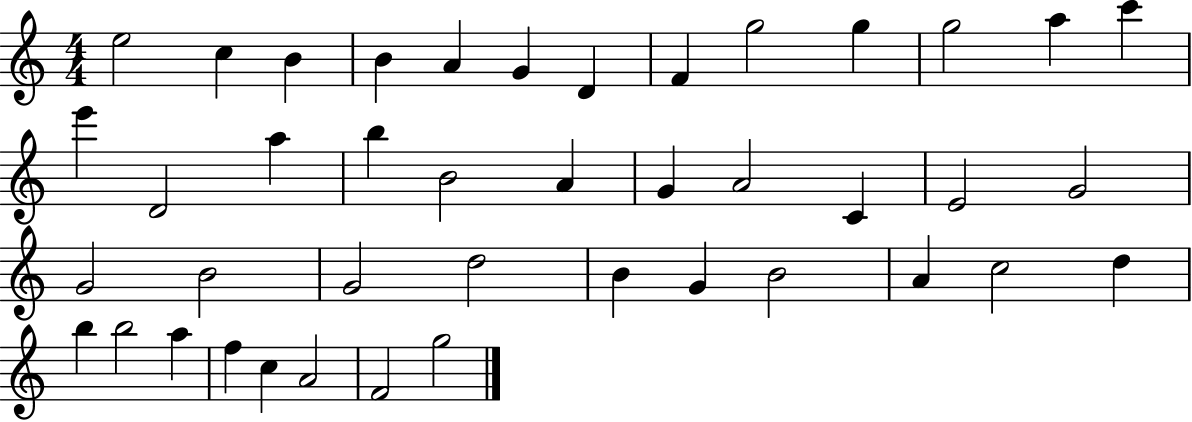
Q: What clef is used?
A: treble